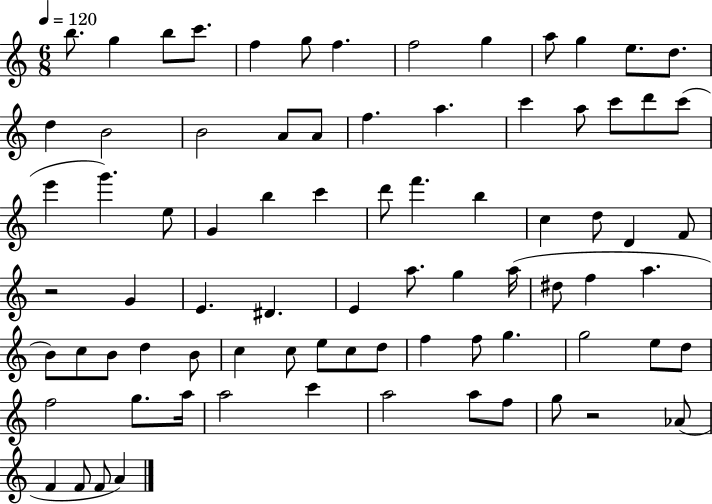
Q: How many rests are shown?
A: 2